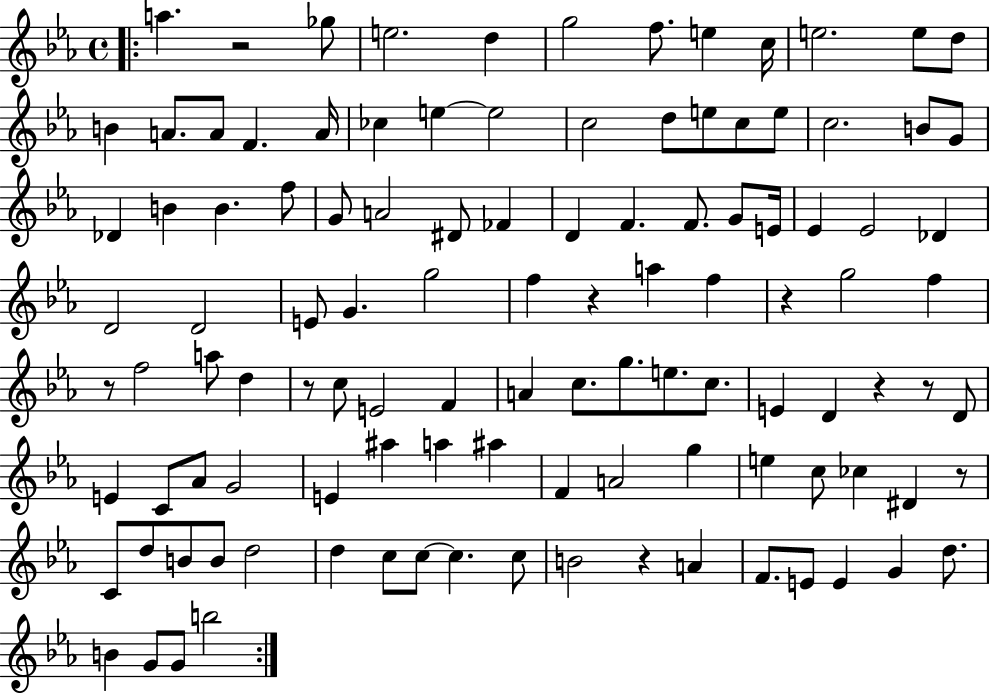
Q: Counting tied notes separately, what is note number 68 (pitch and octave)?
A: E4